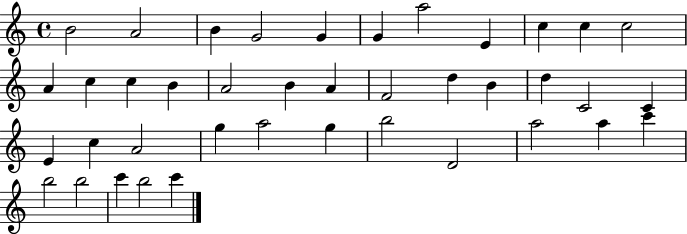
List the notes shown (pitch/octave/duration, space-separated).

B4/h A4/h B4/q G4/h G4/q G4/q A5/h E4/q C5/q C5/q C5/h A4/q C5/q C5/q B4/q A4/h B4/q A4/q F4/h D5/q B4/q D5/q C4/h C4/q E4/q C5/q A4/h G5/q A5/h G5/q B5/h D4/h A5/h A5/q C6/q B5/h B5/h C6/q B5/h C6/q